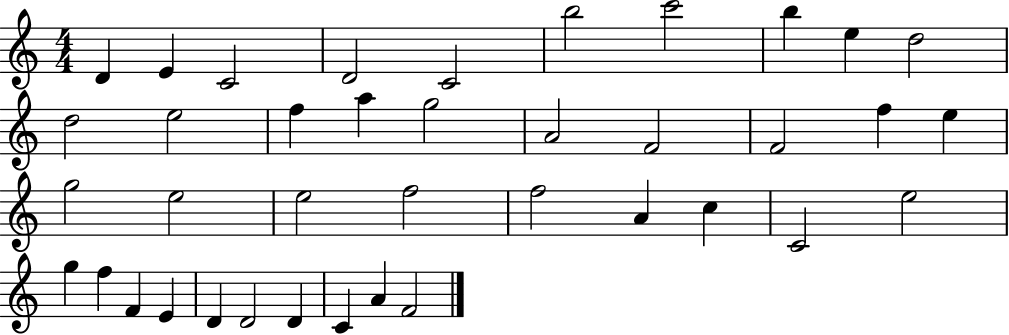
X:1
T:
M:4/4
L:1/8
K:C
D2 E2 C4 | D4 C4 | b4 c'4 | b2 e2 d4 |
d4 e4 | f2 a2 g4 | A4 F4 | F4 f2 e2 |
g4 e4 | e4 f4 | f4 A2 c2 | C4 e4 |
g2 f2 F2 E2 | D2 D4 D2 | C2 A2 F4 |]